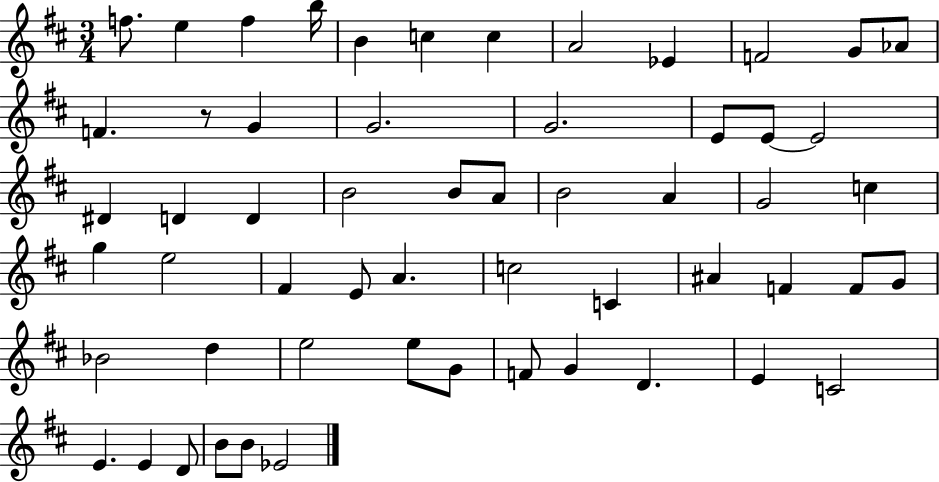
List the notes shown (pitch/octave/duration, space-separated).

F5/e. E5/q F5/q B5/s B4/q C5/q C5/q A4/h Eb4/q F4/h G4/e Ab4/e F4/q. R/e G4/q G4/h. G4/h. E4/e E4/e E4/h D#4/q D4/q D4/q B4/h B4/e A4/e B4/h A4/q G4/h C5/q G5/q E5/h F#4/q E4/e A4/q. C5/h C4/q A#4/q F4/q F4/e G4/e Bb4/h D5/q E5/h E5/e G4/e F4/e G4/q D4/q. E4/q C4/h E4/q. E4/q D4/e B4/e B4/e Eb4/h